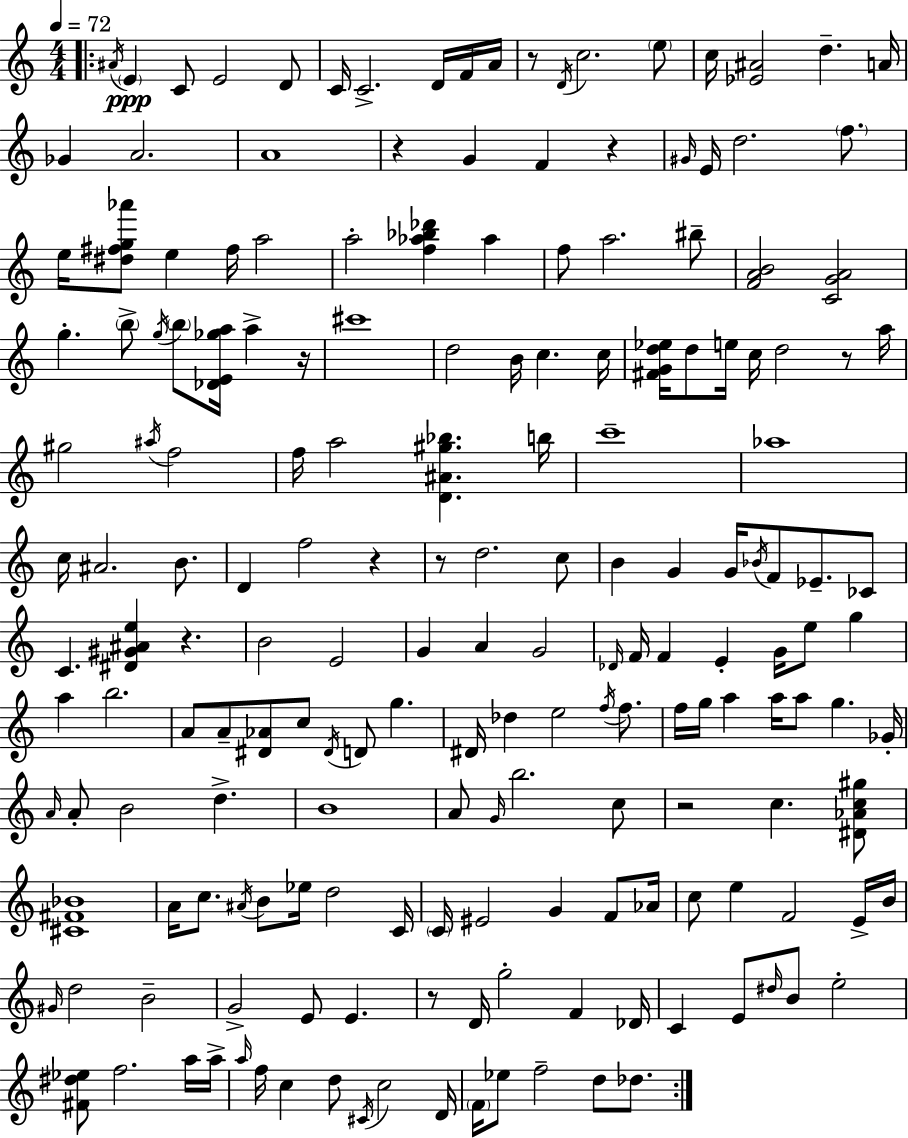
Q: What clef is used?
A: treble